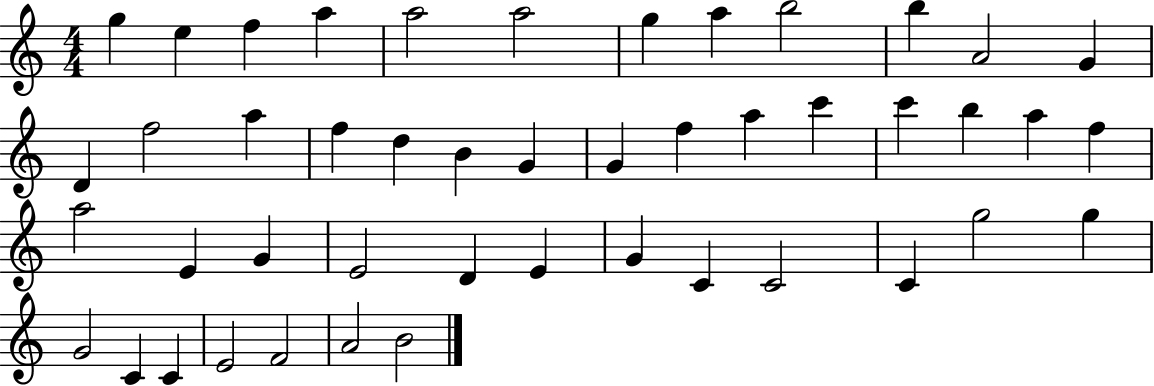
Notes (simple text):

G5/q E5/q F5/q A5/q A5/h A5/h G5/q A5/q B5/h B5/q A4/h G4/q D4/q F5/h A5/q F5/q D5/q B4/q G4/q G4/q F5/q A5/q C6/q C6/q B5/q A5/q F5/q A5/h E4/q G4/q E4/h D4/q E4/q G4/q C4/q C4/h C4/q G5/h G5/q G4/h C4/q C4/q E4/h F4/h A4/h B4/h